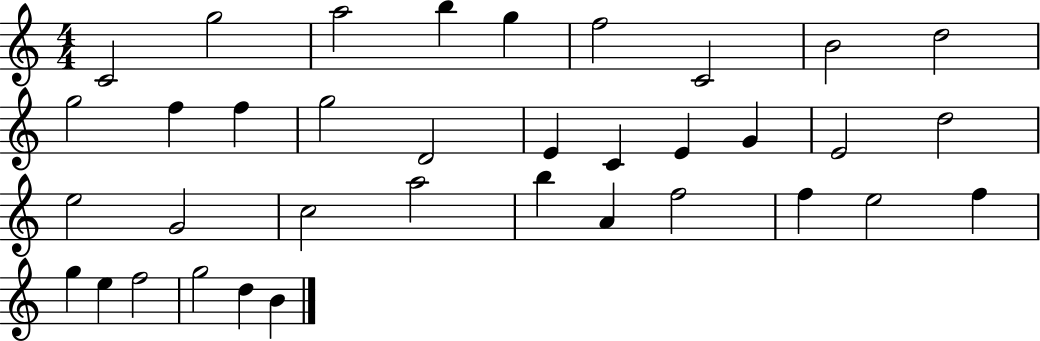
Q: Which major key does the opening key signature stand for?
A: C major